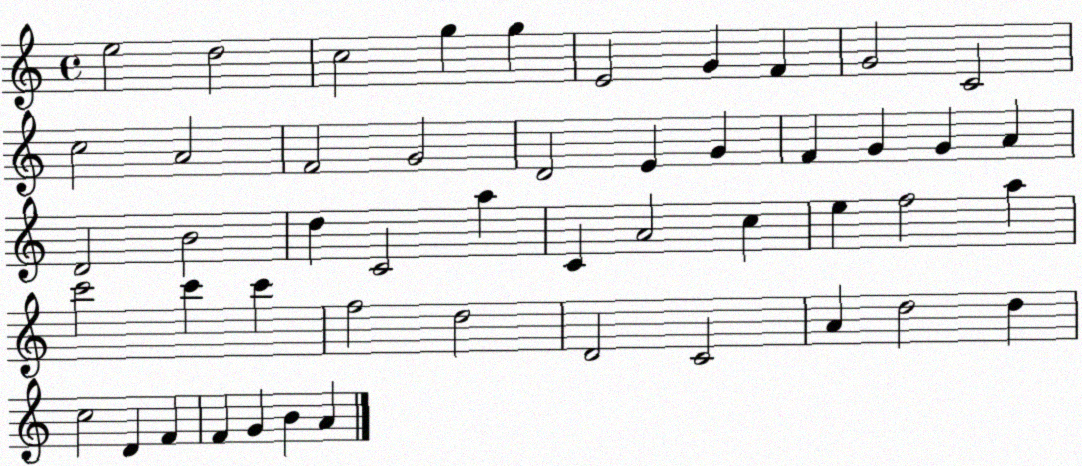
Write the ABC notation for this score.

X:1
T:
M:C
L:1/8
K:C
e4 d4 | c4 g2 g2 | E4 G2 F2 | G4 C4 |
c4 A4 | F4 G4 | D4 E2 G2 | F2 G2 G2 A2 |
D4 B4 | d2 C4 a2 | C2 A4 c2 | e2 f4 a2 |
c'4 c'2 c'2 | f4 d4 | D4 C4 | A2 d4 d2 |
c4 D2 F2 | F2 G2 B2 A2 |]